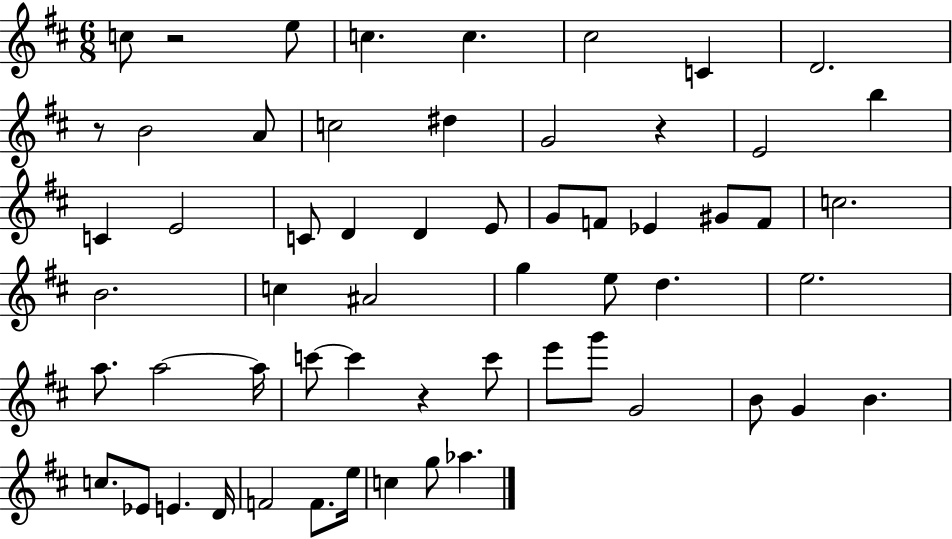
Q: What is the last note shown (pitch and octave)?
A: Ab5